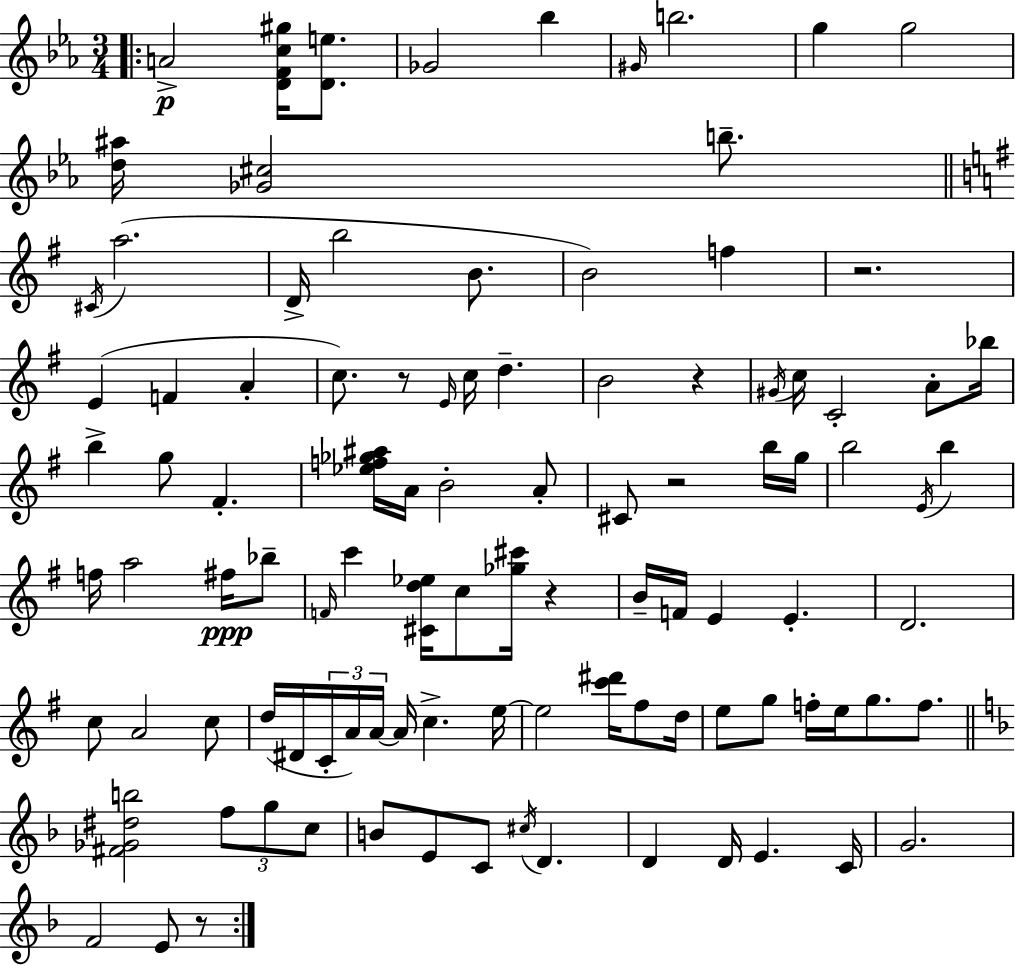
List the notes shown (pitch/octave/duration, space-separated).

A4/h [D4,F4,C5,G#5]/s [D4,E5]/e. Gb4/h Bb5/q {G#4/s} B5/h. G5/q G5/h [D5,A#5]/s [Gb4,C#5]/h B5/e. {C#4/s} A5/h. D4/s B5/h B4/e. B4/h F5/q R/h. E4/q F4/q A4/q C5/e. R/e {E4/s} C5/s D5/q. B4/h R/q {G#4/s} C5/s C4/h A4/e Bb5/s B5/q G5/e F#4/q. [Eb5,F5,Gb5,A#5]/s A4/s B4/h A4/e C#4/e R/h B5/s G5/s B5/h {E4/s} B5/q F5/s A5/h F#5/s Bb5/e {F4/s} C6/q [C#4,D5,Eb5]/s C5/e [Gb5,C#6]/s R/q B4/s F4/s E4/q E4/q. D4/h. C5/e A4/h C5/e D5/s D#4/s 3(C4/s A4/s A4/s) A4/s C5/q. E5/s E5/h [C6,D#6]/s F#5/e D5/s E5/e G5/e F5/s E5/s G5/e. F5/e. [F#4,Gb4,D#5,B5]/h 3(F5/e G5/e C5/e) B4/e E4/e C4/e {C#5/s} D4/q. D4/q D4/s E4/q. C4/s G4/h. F4/h E4/e R/e